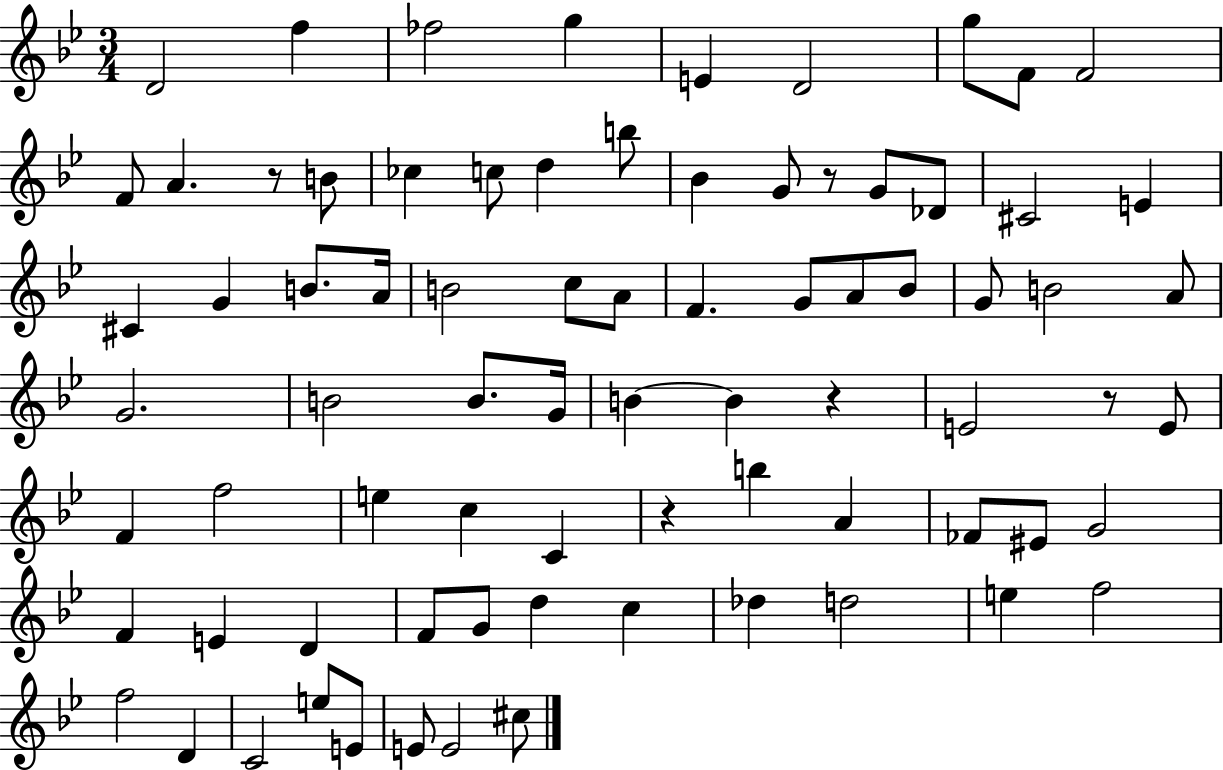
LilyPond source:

{
  \clef treble
  \numericTimeSignature
  \time 3/4
  \key bes \major
  d'2 f''4 | fes''2 g''4 | e'4 d'2 | g''8 f'8 f'2 | \break f'8 a'4. r8 b'8 | ces''4 c''8 d''4 b''8 | bes'4 g'8 r8 g'8 des'8 | cis'2 e'4 | \break cis'4 g'4 b'8. a'16 | b'2 c''8 a'8 | f'4. g'8 a'8 bes'8 | g'8 b'2 a'8 | \break g'2. | b'2 b'8. g'16 | b'4~ b'4 r4 | e'2 r8 e'8 | \break f'4 f''2 | e''4 c''4 c'4 | r4 b''4 a'4 | fes'8 eis'8 g'2 | \break f'4 e'4 d'4 | f'8 g'8 d''4 c''4 | des''4 d''2 | e''4 f''2 | \break f''2 d'4 | c'2 e''8 e'8 | e'8 e'2 cis''8 | \bar "|."
}